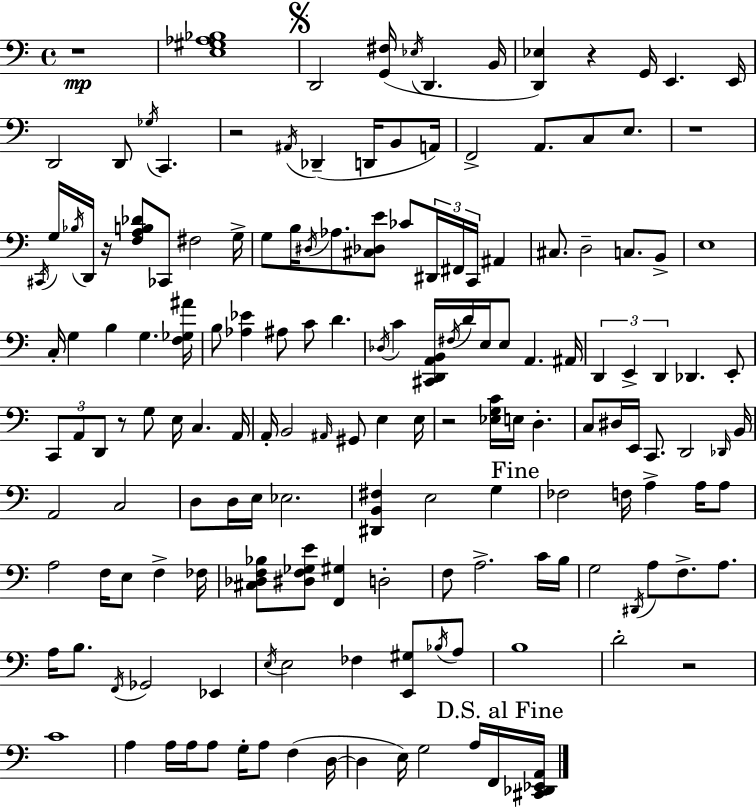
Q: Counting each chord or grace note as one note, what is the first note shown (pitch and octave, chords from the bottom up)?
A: [E3,G#3,Ab3,Bb3]